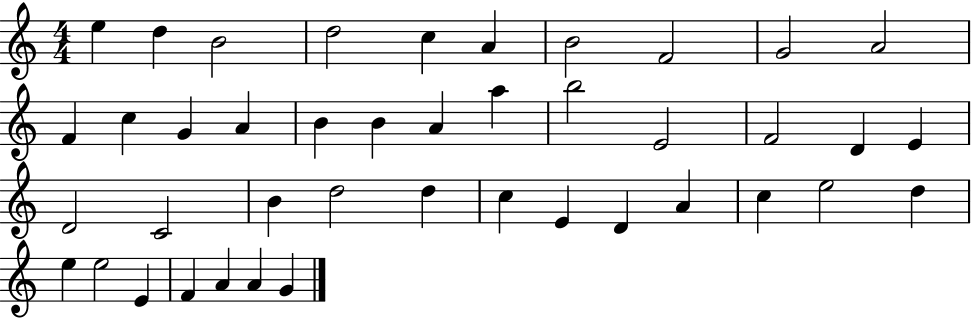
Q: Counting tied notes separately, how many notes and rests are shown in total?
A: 42